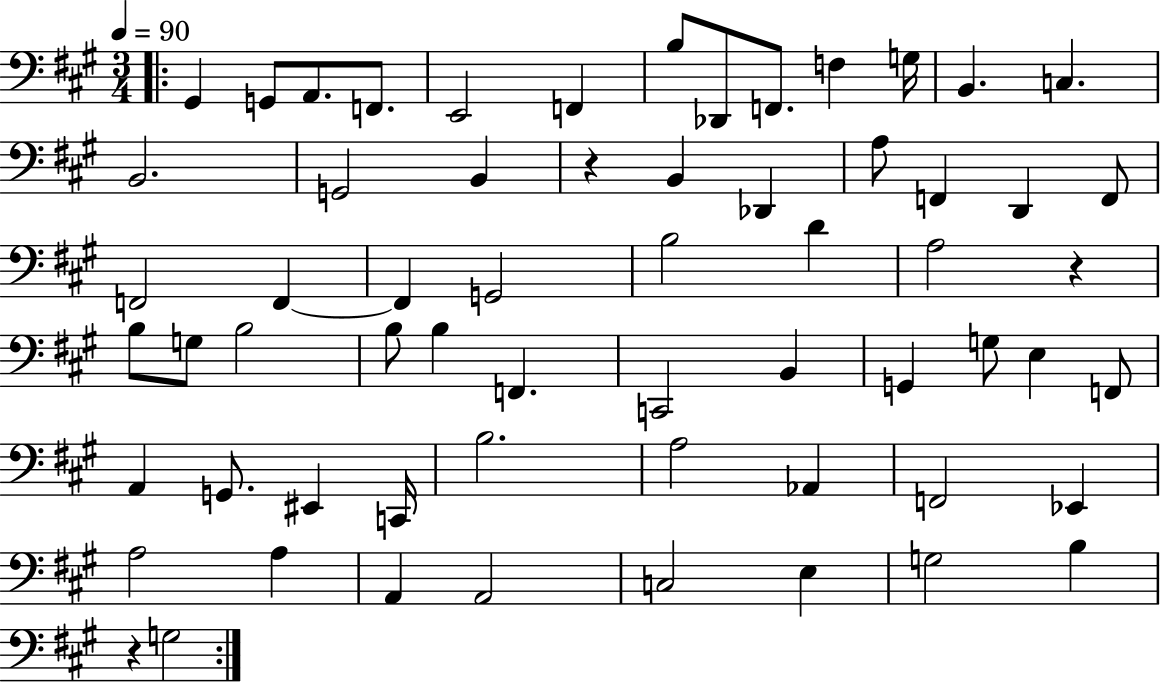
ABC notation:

X:1
T:
M:3/4
L:1/8
Q:1/4=90
K:A clef=bass
|: G,,2 =G,, A,,3/2 =F,,3/2 | E,,4 =F,,2 | B, _D,, =F,,3/2 =F,2 =G,/2 | B,,3 =C,3 |
B,,6 | =G,,4 B,,2 | z2 B,,2 _D,,2 | A, =F,,2 D,,2 =F,, |
=F,,4 =F,,2- | =F,,2 =G,,4 | B,4 D2 | A,4 z2 |
B, =G, B,4 | B, B,2 =F,,3 | =C,,4 B,,2 | =G,,2 =G, E,2 =F,, |
A,,2 =G,,3/2 ^E,,2 =C,,/2 | B,6 | A,4 _A,,2 | =F,,4 _E,,2 |
A,4 A,2 | A,,2 A,,4 | =C,4 E,2 | =G,4 B,2 |
z2 =G,4 :|